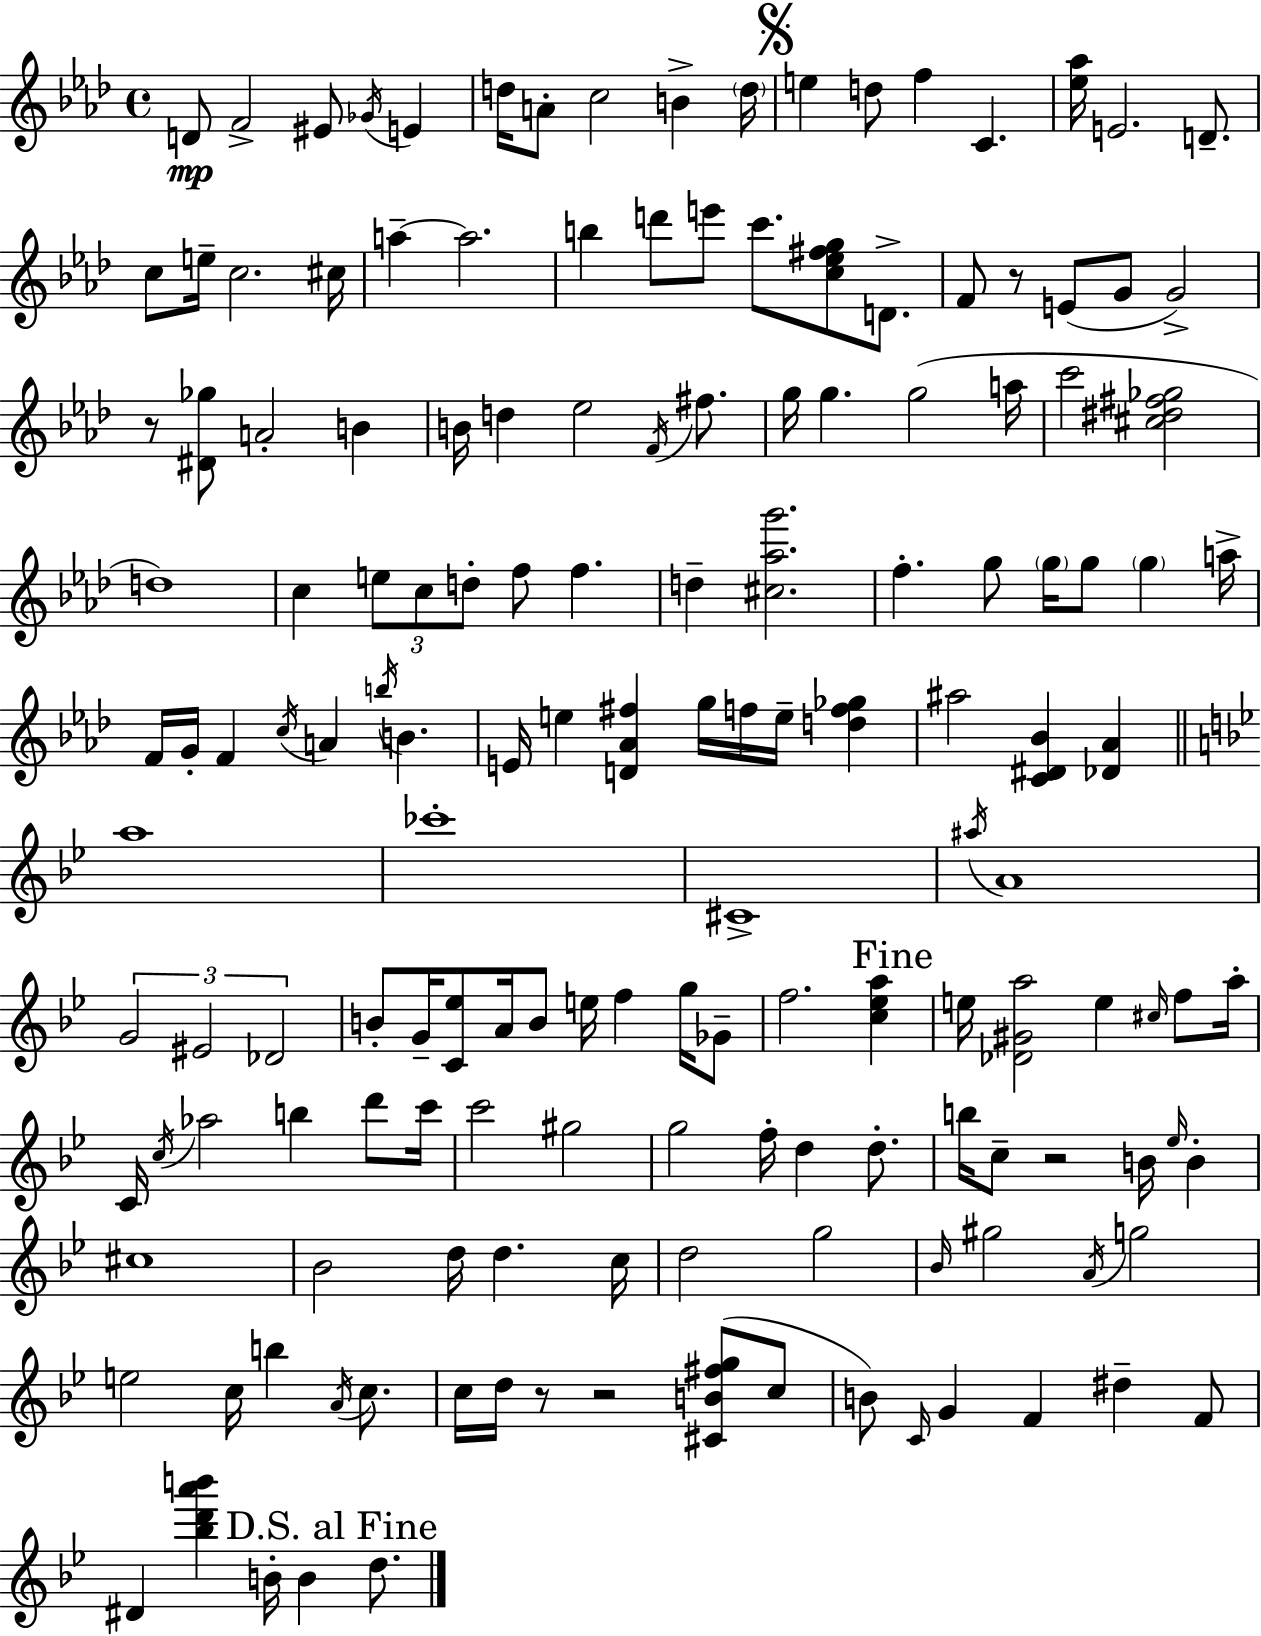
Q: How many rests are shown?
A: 5